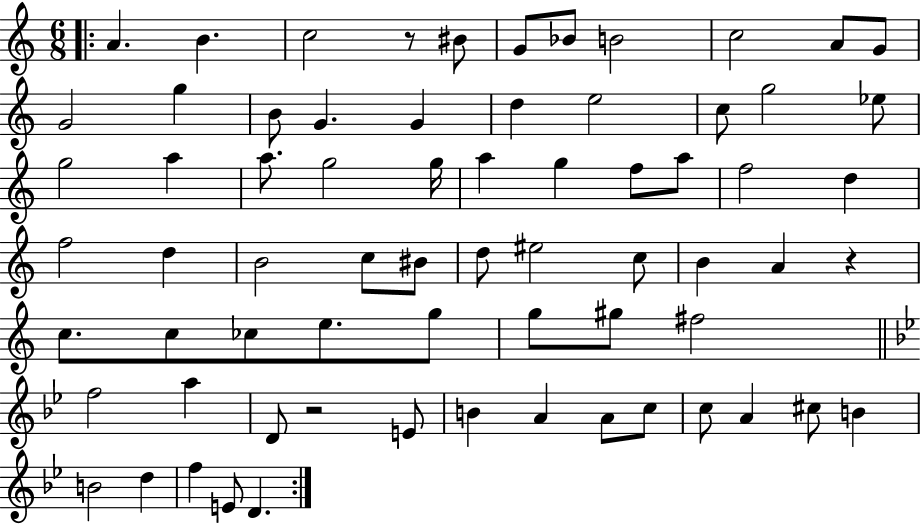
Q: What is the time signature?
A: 6/8